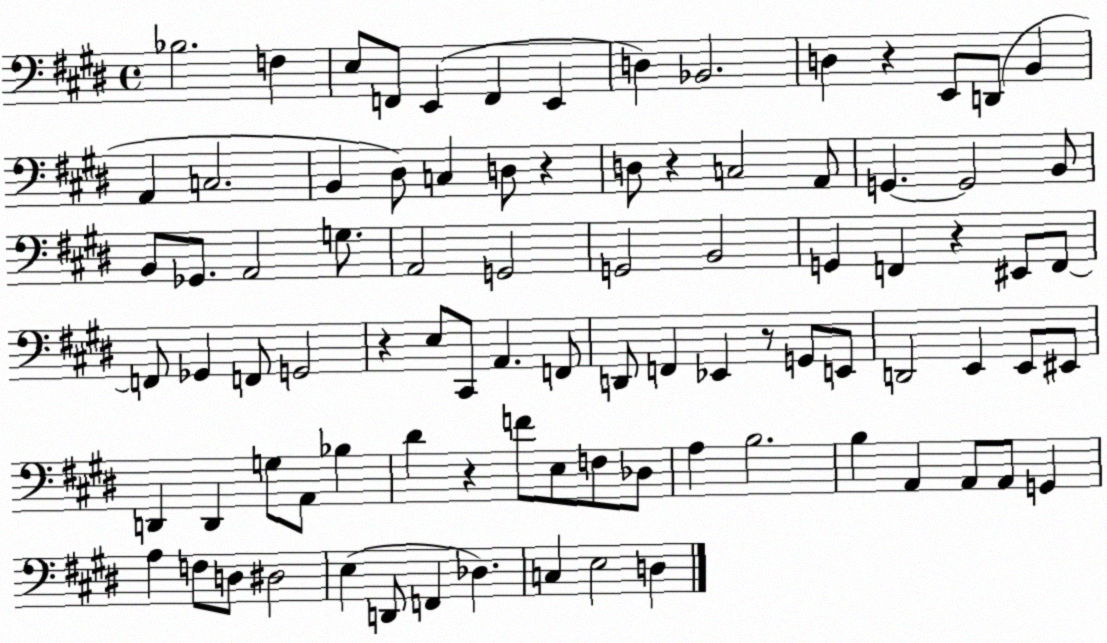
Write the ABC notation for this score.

X:1
T:
M:C
L:1/8
K:E clef=bass
_B,6 =F,2 | E, =F,, (E,,2 =F,,2 E,,2 | =D,2) _B,,6 | =D,2 z2 E,, (=D,, B,,2 |
A,,2 =C,6 | B,,2 D,) =C,2 =D, z2 | =D, z2 =C,4 A,, | =G,,3- =G,,4 B,, |
B,, _G,,3/2 A,,4 =G,3/2 | A,,4 =G,,4 | =G,,4 B,,4 | =G,,2 =F,,2 z2 ^E,, =F,,- |
=F,, _G,,2 =F,, =G,,4 | z2 E, C,, A,,3 =F,, | =D,, =F,,2 _E,,2 z =G,, =E,, | =D,,4 E,,2 E,, ^E,, |
=D,,2 =D,,2 =G, A,, _B,2 | D2 z2 =F E, =F, _D, | A,2 B,6 | B,2 A,,2 A,, A,, =G,,2 |
A,2 =F, =D, ^D,4 | (E,2 =D,, =F,,2 _D,3) | =C,2 E,4 =D,2 |]